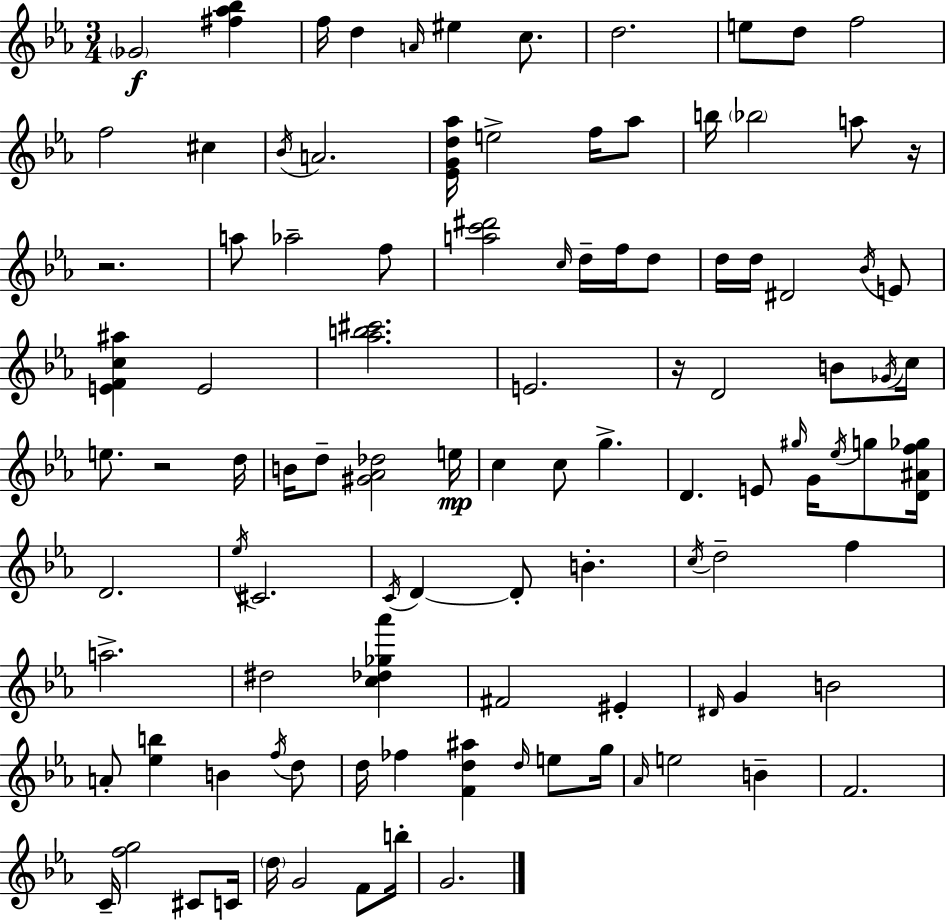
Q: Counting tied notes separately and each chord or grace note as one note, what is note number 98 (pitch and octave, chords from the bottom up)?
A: G4